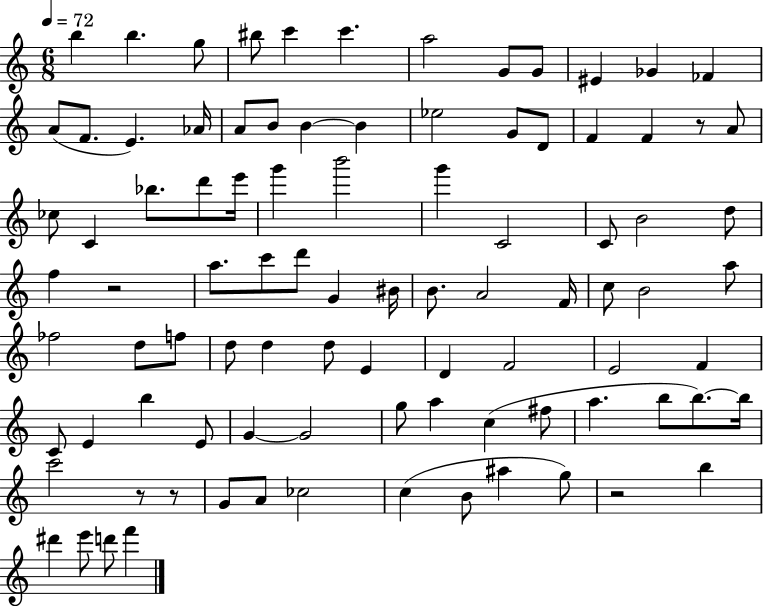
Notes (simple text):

B5/q B5/q. G5/e B#5/e C6/q C6/q. A5/h G4/e G4/e E#4/q Gb4/q Fb4/q A4/e F4/e. E4/q. Ab4/s A4/e B4/e B4/q B4/q Eb5/h G4/e D4/e F4/q F4/q R/e A4/e Cb5/e C4/q Bb5/e. D6/e E6/s G6/q B6/h G6/q C4/h C4/e B4/h D5/e F5/q R/h A5/e. C6/e D6/e G4/q B#4/s B4/e. A4/h F4/s C5/e B4/h A5/e Fb5/h D5/e F5/e D5/e D5/q D5/e E4/q D4/q F4/h E4/h F4/q C4/e E4/q B5/q E4/e G4/q G4/h G5/e A5/q C5/q F#5/e A5/q. B5/e B5/e. B5/s C6/h R/e R/e G4/e A4/e Cb5/h C5/q B4/e A#5/q G5/e R/h B5/q D#6/q E6/e D6/e F6/q